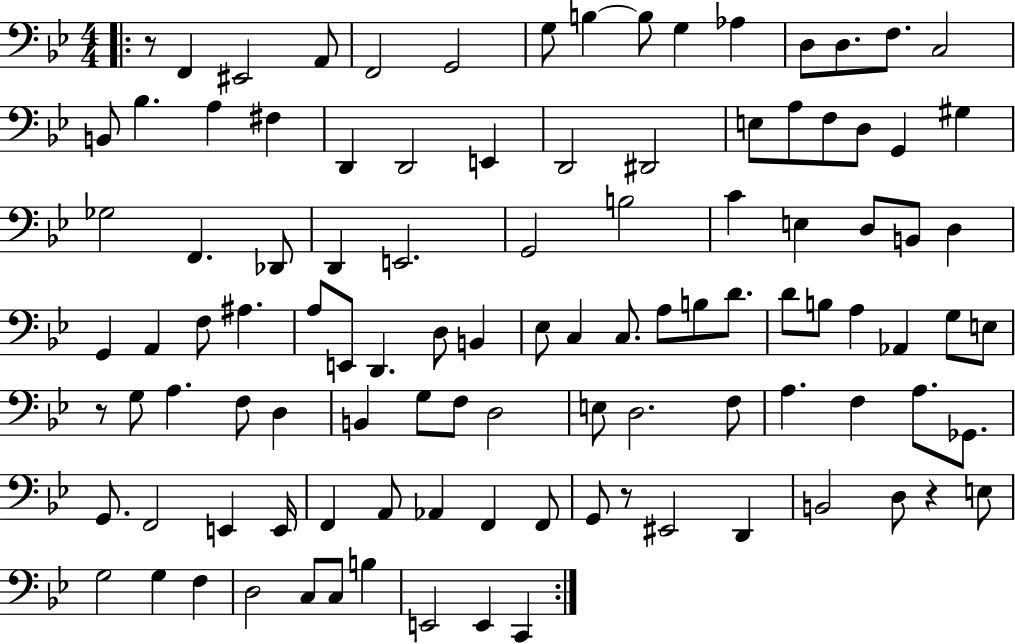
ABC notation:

X:1
T:
M:4/4
L:1/8
K:Bb clef=bass
|: z F,,2 ^E,,4 A,, | F,,4 G,,4 | G, =B,2- =B, G,2 _A,2 | D, D,3/2 F,3/2 C,4 |
=B,, _B,3 A,2 ^F,2 | D,,2 D,,4 =E,,2 | D,,4 ^D,,4 | =E, A, F, D, G,,2 ^G,2 |
_G,4 F,,3 _D,, | D,,2 =E,,6 | G,,4 =B,4 | C2 =E,2 D, =B,, D,2 |
G,,2 A,,2 F, ^A,3 | A, =E,, D,,3 D, =B,,2 | E, C,2 C,3/2 A, =B, D3/2 | D =B, A,2 _A,,2 G, =E, |
z G, A,3 F, D,2 | =B,,2 G, F, D,4 | =E, D,6 F, | A,3 F,2 A,3/2 _G,,3/2 |
G,,3/2 F,,4 =E,,2 =E,,/2 | F,,2 A,, _A,,2 F,,2 F,, | G,, z ^E,,4 D,,2 | =B,,4 D, z2 =E, |
G,4 G,2 F,2 | D,4 C, C, =B,2 | =E,,4 =E,,2 C,,2 :|